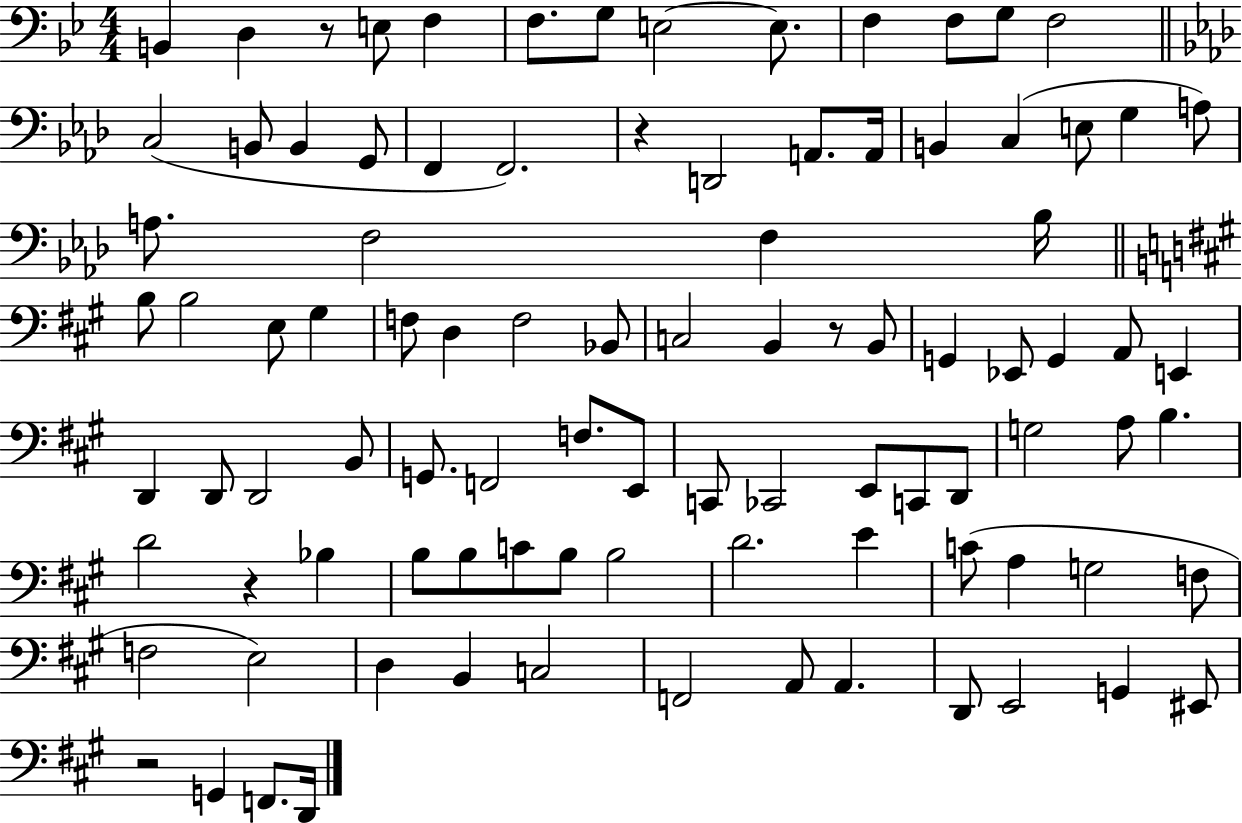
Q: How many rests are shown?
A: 5